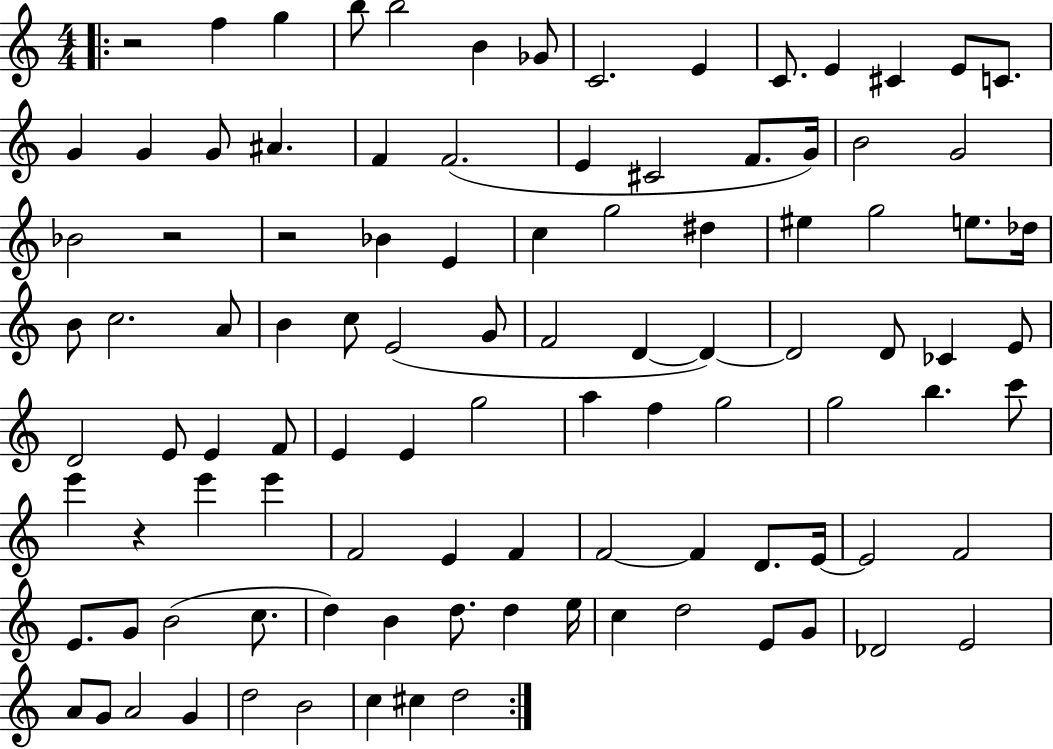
R/h F5/q G5/q B5/e B5/h B4/q Gb4/e C4/h. E4/q C4/e. E4/q C#4/q E4/e C4/e. G4/q G4/q G4/e A#4/q. F4/q F4/h. E4/q C#4/h F4/e. G4/s B4/h G4/h Bb4/h R/h R/h Bb4/q E4/q C5/q G5/h D#5/q E#5/q G5/h E5/e. Db5/s B4/e C5/h. A4/e B4/q C5/e E4/h G4/e F4/h D4/q D4/q D4/h D4/e Cb4/q E4/e D4/h E4/e E4/q F4/e E4/q E4/q G5/h A5/q F5/q G5/h G5/h B5/q. C6/e E6/q R/q E6/q E6/q F4/h E4/q F4/q F4/h F4/q D4/e. E4/s E4/h F4/h E4/e. G4/e B4/h C5/e. D5/q B4/q D5/e. D5/q E5/s C5/q D5/h E4/e G4/e Db4/h E4/h A4/e G4/e A4/h G4/q D5/h B4/h C5/q C#5/q D5/h